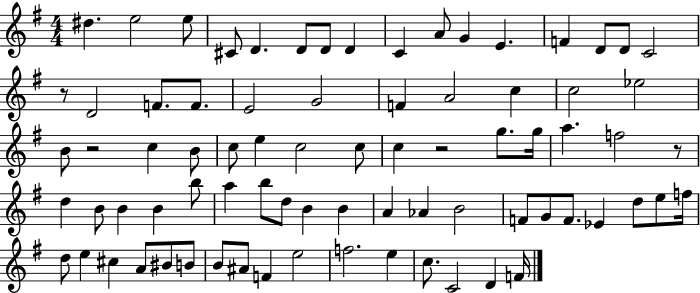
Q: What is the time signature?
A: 4/4